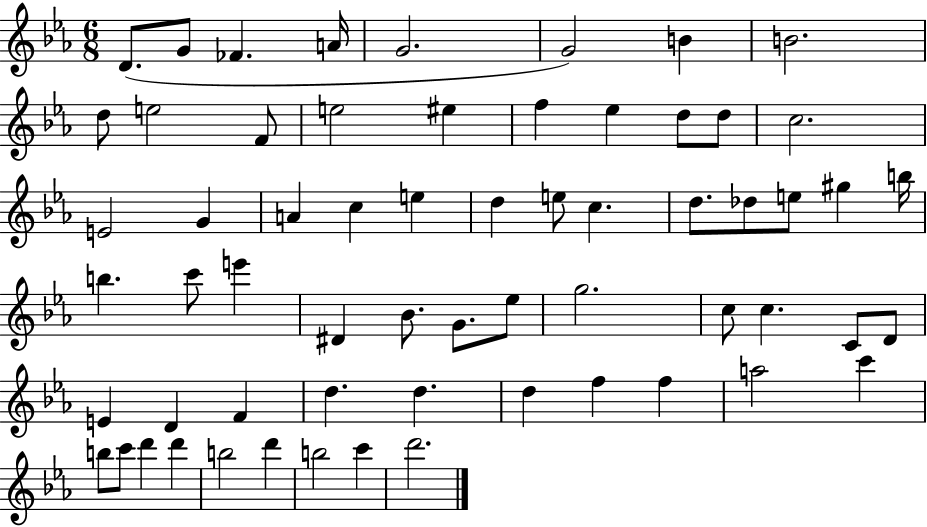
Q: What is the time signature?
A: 6/8